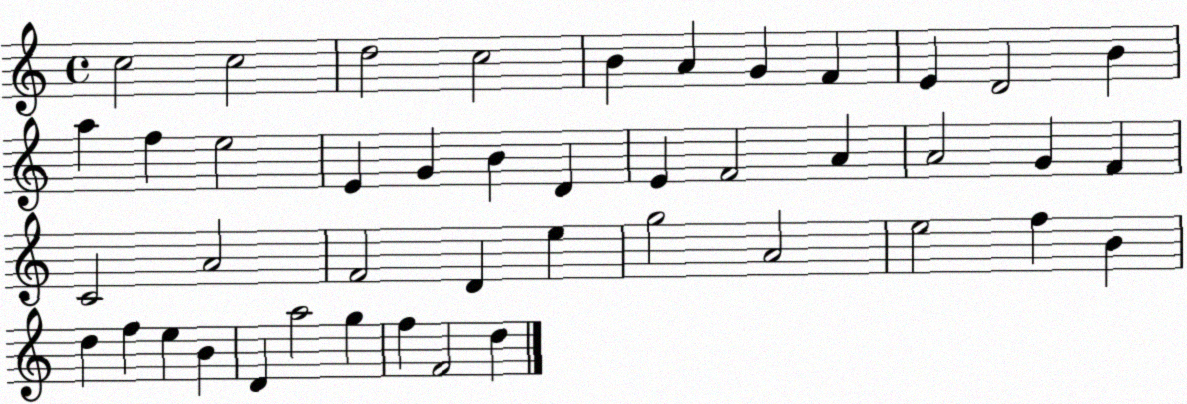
X:1
T:
M:C
L:1/8
K:C
c4 c4 | d4 c4 | B2 A2 G2 F2 | E2 D4 B2 |
a2 f2 e4 | E2 G2 B2 D2 | E2 F4 A2 | A4 G2 F2 |
C4 A4 | F4 D2 e2 | g4 A4 | e4 f2 B2 |
d2 f2 e2 B2 | D2 a4 g2 | f2 F4 d2 |]